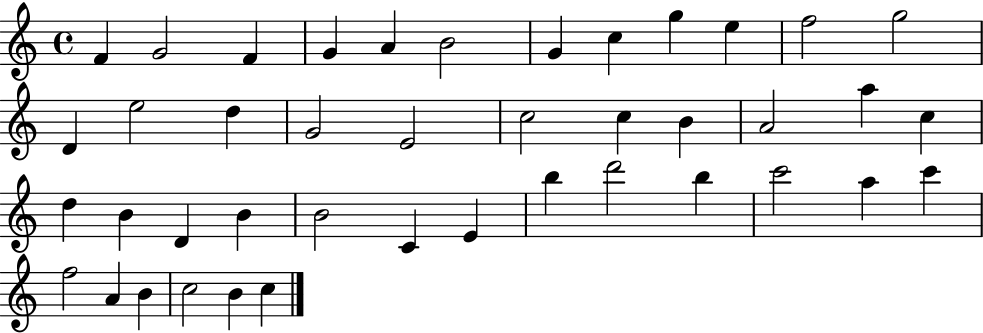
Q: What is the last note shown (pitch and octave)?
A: C5